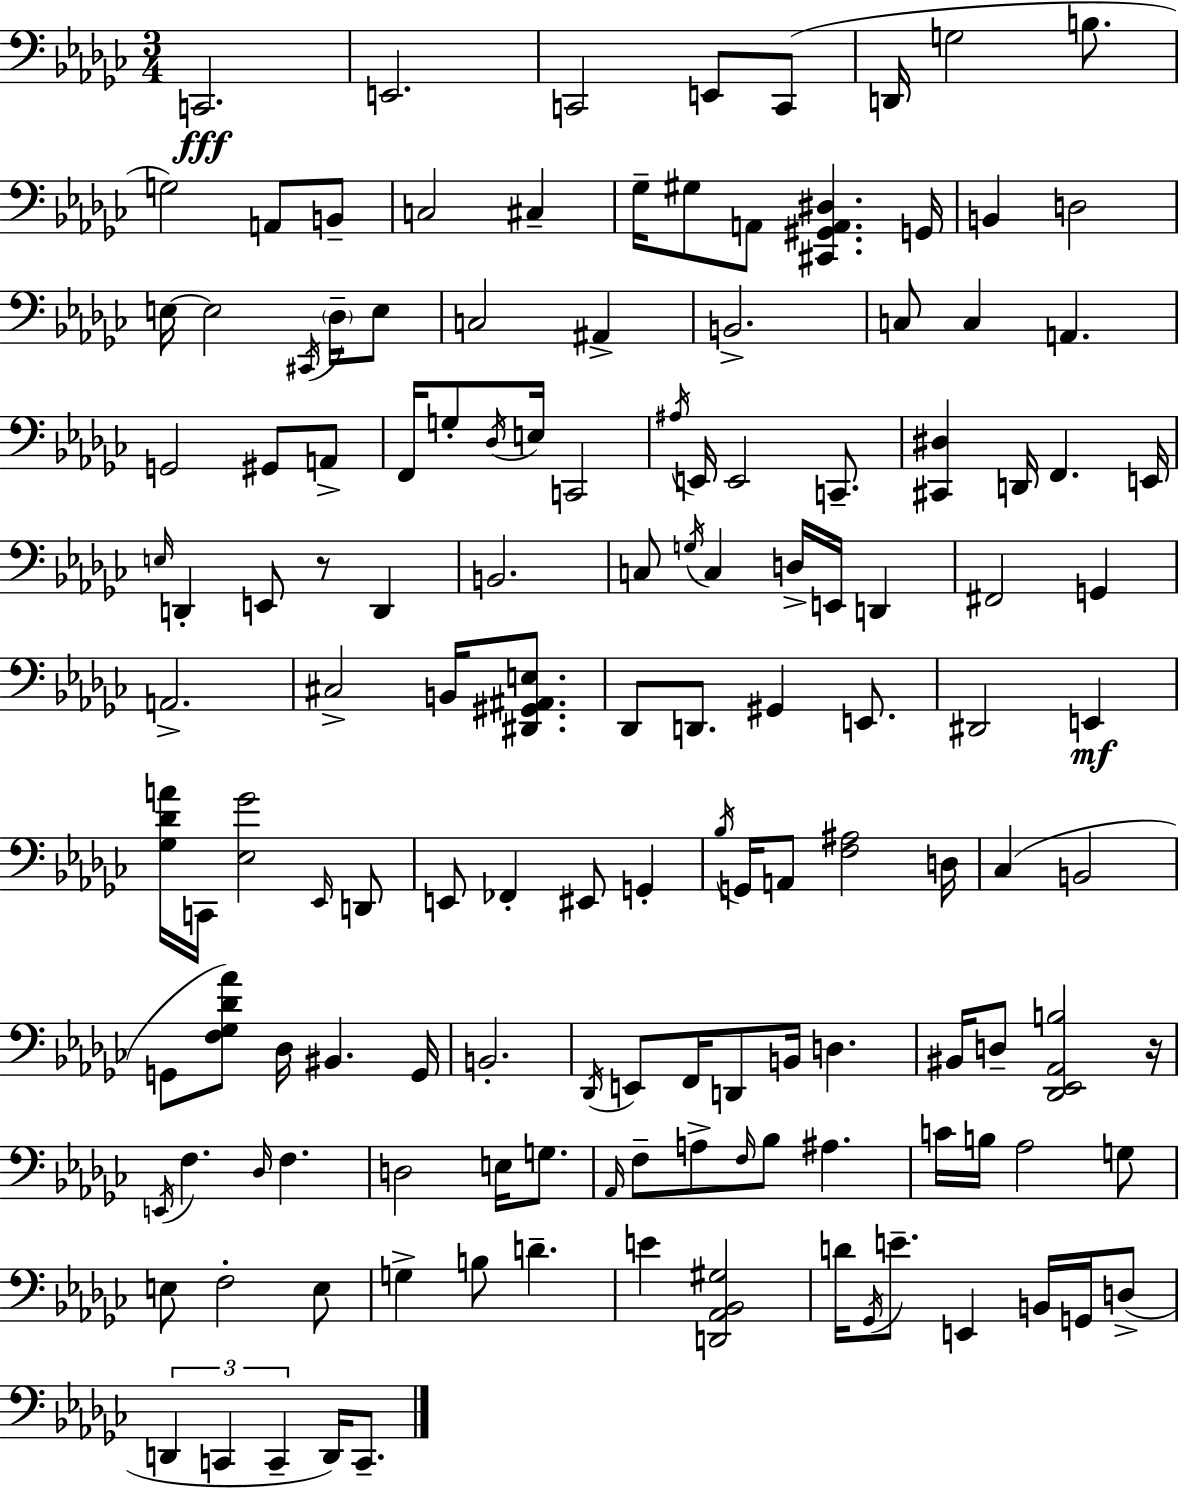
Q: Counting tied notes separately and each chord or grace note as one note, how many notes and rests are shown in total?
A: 140